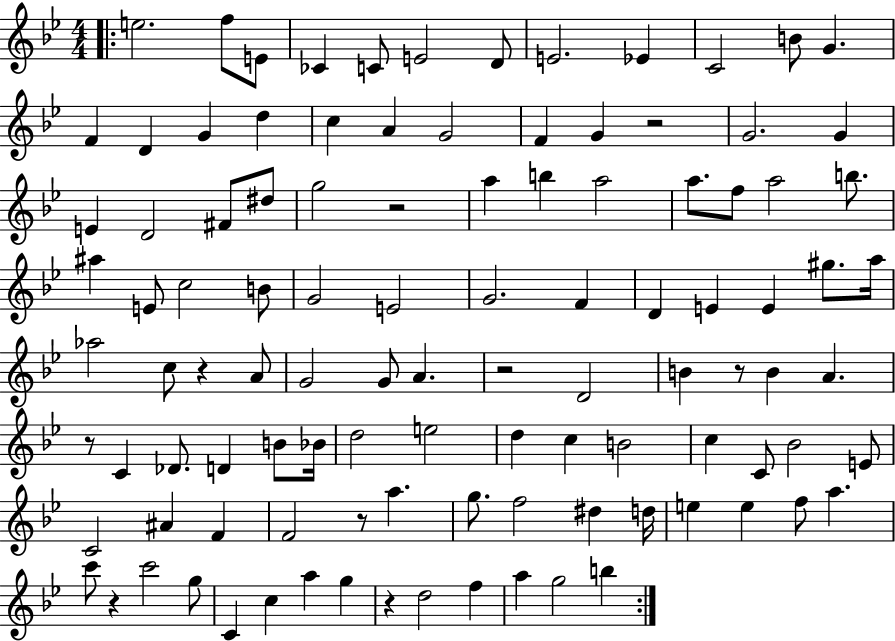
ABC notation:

X:1
T:
M:4/4
L:1/8
K:Bb
|: =e6 f =E | _C2 =C =E4 D | =E6 _E2 | C4 =B G3 |
F2 D2 G2 d2 | c2 A2 G4 | F2 G2 z4 | G6 G2 |
=E2 D4 ^F ^d | g4 z4 | a2 =b2 a4 | a3/2 f a4 =b3/2 |
^a2 =E c4 =B | G4 =E4 | G6 F2 | D2 =E2 =E2 ^g3/2 a/2 |
_a4 c z2 =A | G4 G A3 | z4 D4 | =B2 z =B2 A3 |
z C2 _D3/2 =D2 =B _B/2 | d4 =e4 | d2 c2 =B4 | c2 C B4 =E |
C4 ^A2 F2 | F4 z a3 | g3/2 f4 ^d2 =d/2 | =e2 =e2 f a3 |
c' z2 c'4 g | C2 c2 a2 g2 | z2 d4 f2 | a2 g4 =b2 :|